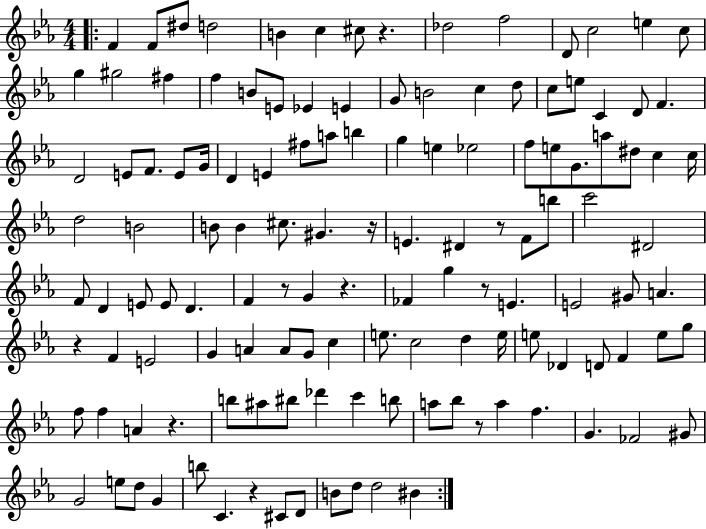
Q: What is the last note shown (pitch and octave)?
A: B#4